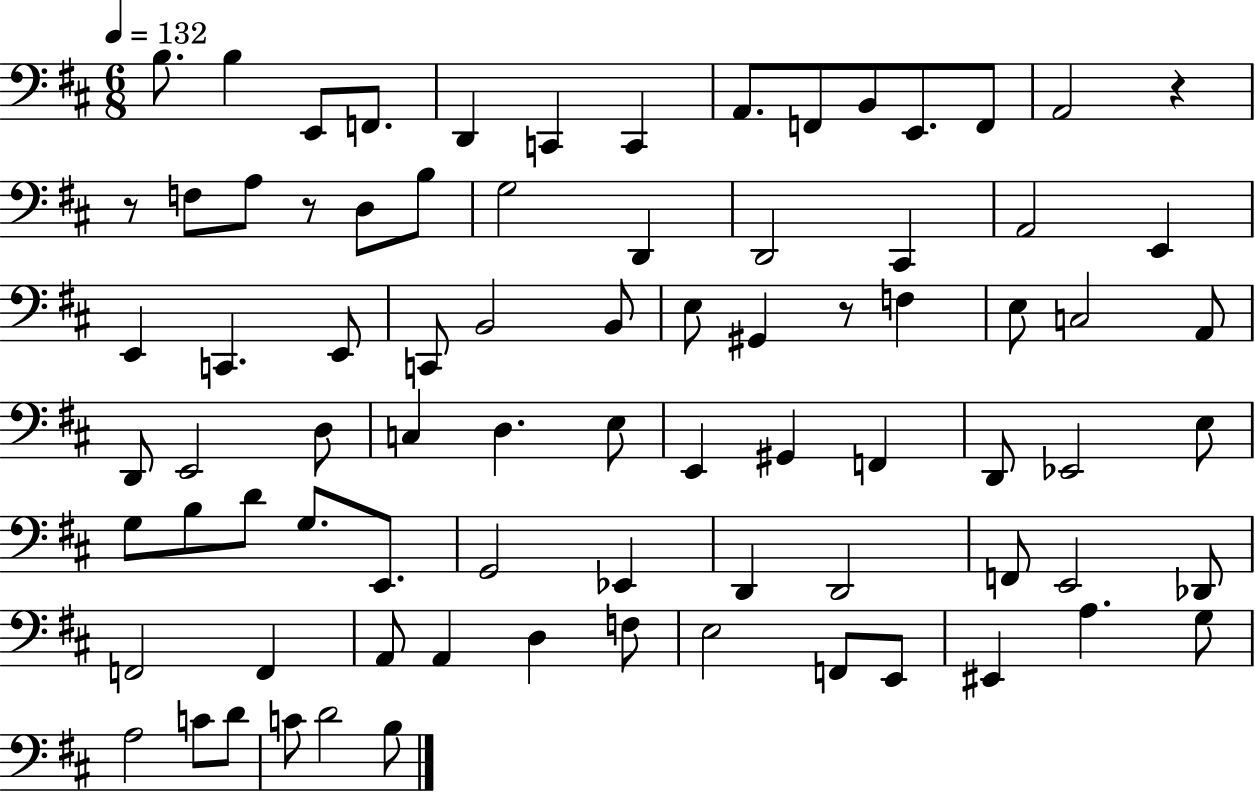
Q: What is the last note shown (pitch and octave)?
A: B3